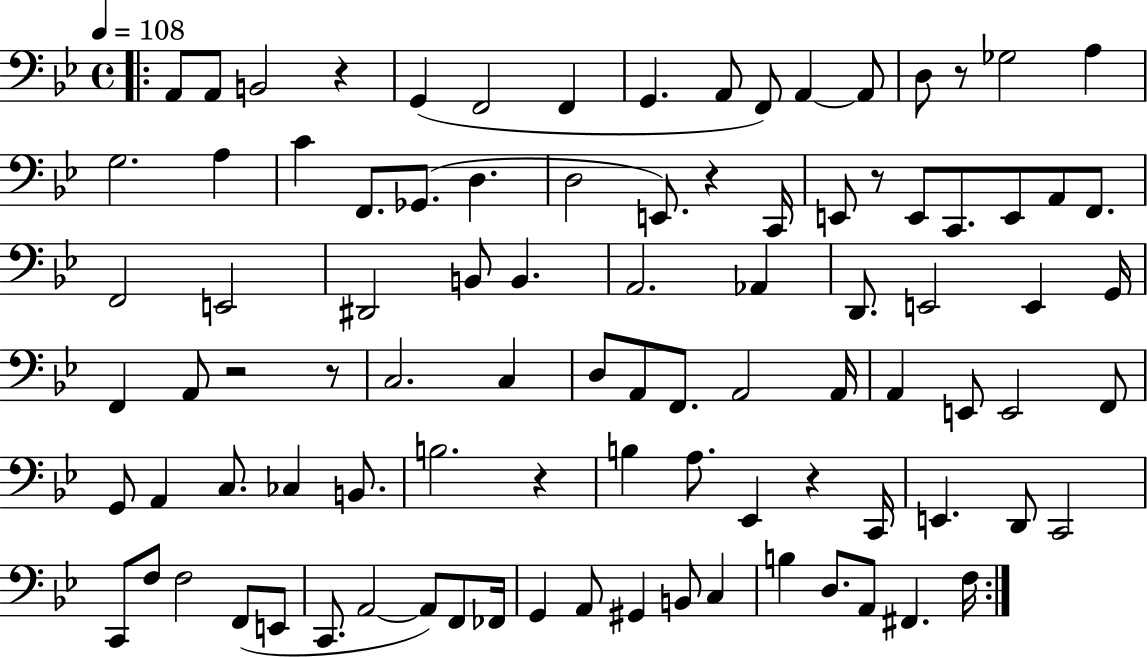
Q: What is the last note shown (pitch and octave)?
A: F3